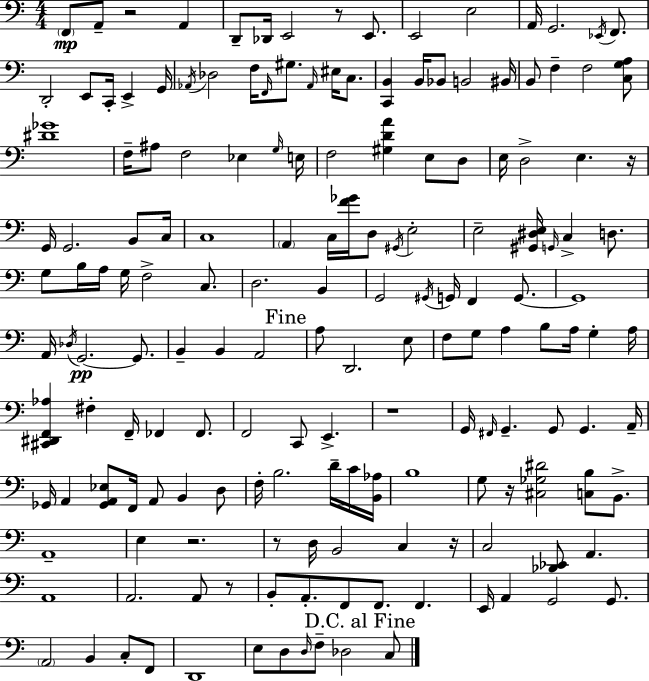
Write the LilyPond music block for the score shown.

{
  \clef bass
  \numericTimeSignature
  \time 4/4
  \key a \minor
  \parenthesize f,8\mp a,8-- r2 a,4 | d,8-- des,16 e,2 r8 e,8. | e,2 e2 | a,16 g,2. \acciaccatura { ees,16 } f,8. | \break d,2-. e,8 c,16-. e,4-> g,16 | \acciaccatura { aes,16 } des2 f16 \grace { f,16 } gis8. \grace { aes,16 } eis16 c8. | <c, b,>4 b,16 bes,8 b,2 bis,16 | b,8 f4-- f2 <c g a>8 | \break <dis' ges'>1 | f16-- ais8 f2 ees4 \grace { g16 } e16 | f2 <gis d' a'>4 e8 d8 | e16 d2-> e4. r16 | \break g,16 g,2. b,8 c16 | c1 | \parenthesize a,4 c16 <f' ges'>16 d8 \acciaccatura { gis,16 } e2-. | e2-- <gis, dis e>16 \grace { g,16 } c4-> d8. | \break g8 b16 a16 g16 f2-> c8. | d2. b,4 | g,2 \acciaccatura { gis,16 } g,16 f,4 g,8.~ | g,1 | \break a,16 \acciaccatura { des16 }\pp g,2.~ g,8. | b,4-- b,4 a,2 | \once \override Score.RehearsalMark.break-visibility = #begin-of-line-invisible \once \override Score.RehearsalMark.self-alignment-X = #RIGHT \mark "Fine" a8 d,2. e8 | f8 g8 a4 b8 a16 g4-. a16 | \break <cis, dis, f, aes>4 fis4-. f,16-- fes,4 fes,8. | f,2 c,8 e,4.-> | r1 | g,16 \grace { fis,16 } g,4.-- g,8 g,4. a,16-- | \break ges,16 a,4 <ges, a, ees>8 f,16 a,8 b,4 d8 | f16-. b2. d'16-- c'16 <b, aes>16 | b1 | g8 r16 <cis ges dis'>2 <c b>8 b,8.-> | \break a,1-- | e4 r2. | r8 d16 b,2 c4 r16 | c2 <des, ees,>8 a,4. | \break a,1 | a,2. a,8 r8 | b,8-. a,8.-. f,8 f,8. f,4. | e,16 a,4 g,2 g,8. | \break \parenthesize a,2 b,4 c8-. f,8 | d,1 | e8 d8 \grace { d16 } f8-- des2 c8 | \once \override Score.RehearsalMark.break-visibility = #begin-of-line-invisible \once \override Score.RehearsalMark.self-alignment-X = #RIGHT \mark "D.C. al Fine" \bar "|."
}